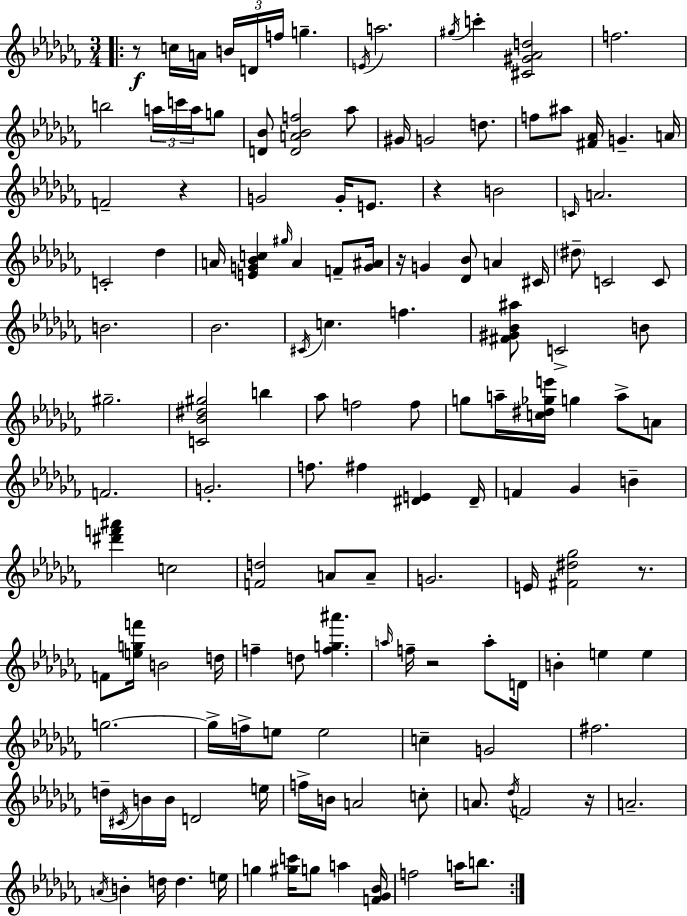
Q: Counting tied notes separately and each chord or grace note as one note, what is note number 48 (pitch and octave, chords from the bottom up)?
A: D#5